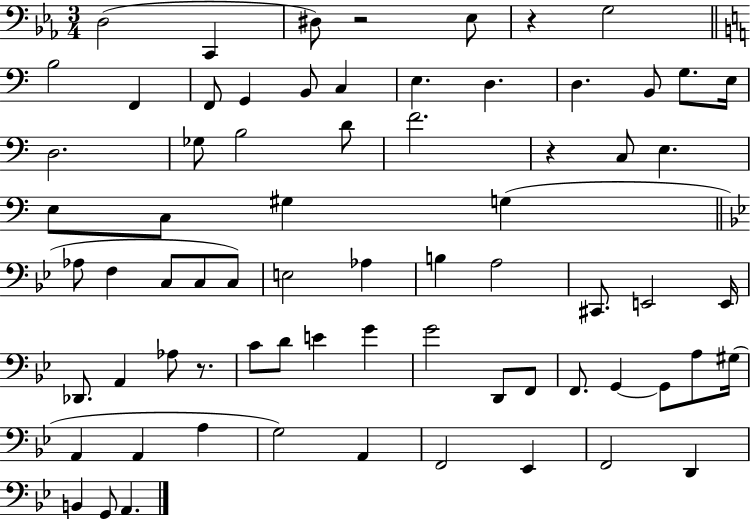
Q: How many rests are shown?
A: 4